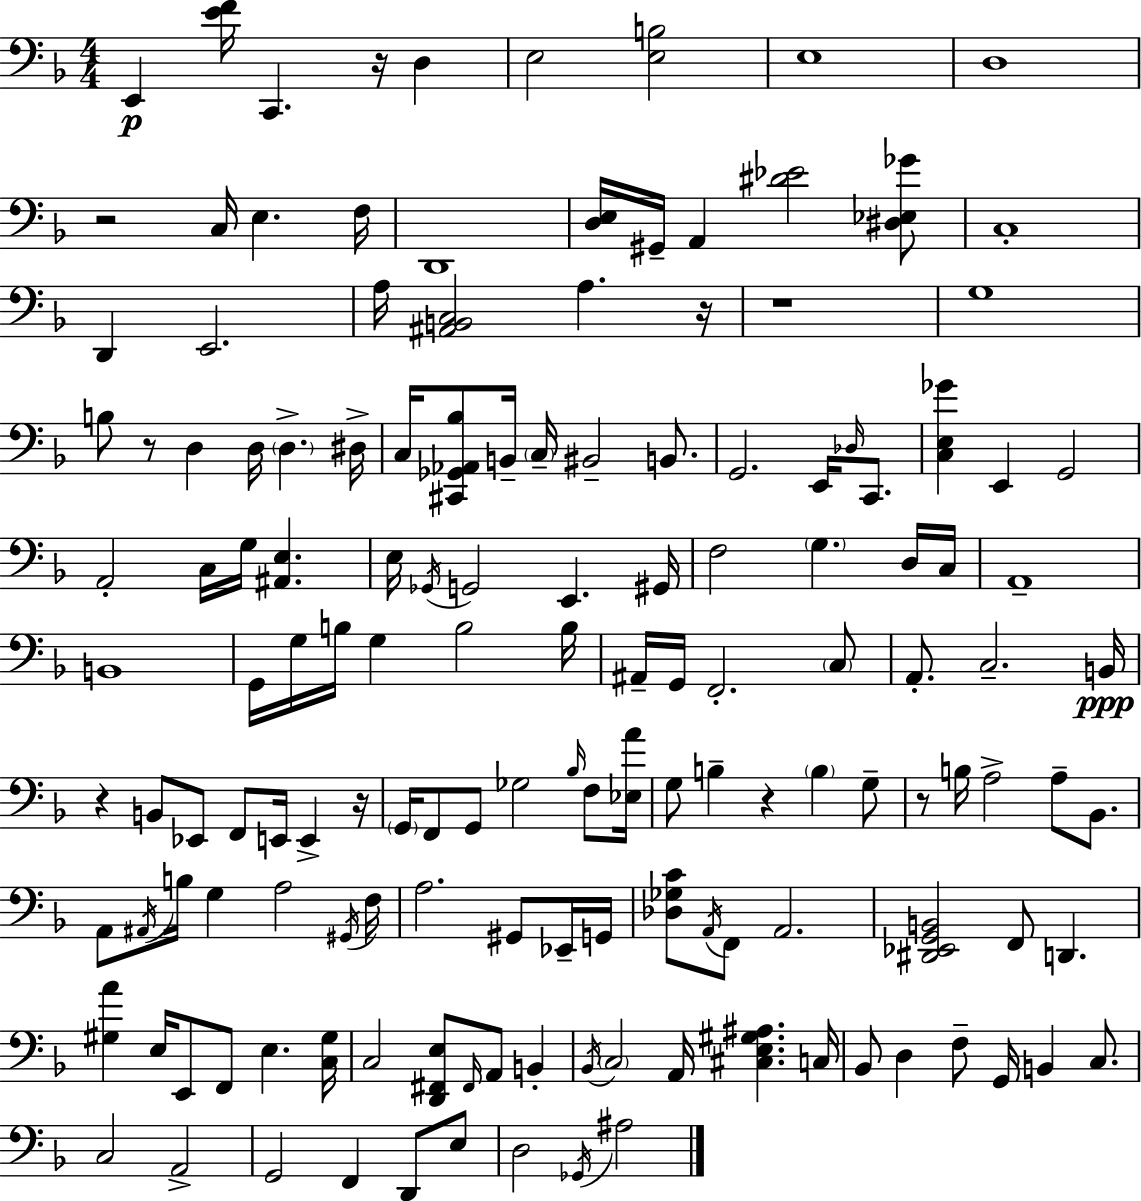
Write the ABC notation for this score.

X:1
T:
M:4/4
L:1/8
K:F clef=bass
!p!E,,2 [EF]/2 C,,3 z/2 D,2 | E,4 [E,=B,]4 | E,8 | D,8 |
z4 C,/2 E,3 F,/2 | D,,8 | [D,E,]/2 !tenuto!^G,,/2 A,,2 [^D_E]4 [^D,_E,_G] | .C,8 |
D,,2 E,,6 | A,/2 [^A,,=B,,C,]4 =A,3 z/2 | z8 | G,8 |
=B, z D,2 D,/2 !accent!D,3 !accent!^D,/2 | C,/2 [^C,,_G,,_A,,B,] !tenuto!=B,,/2 !tenuto!=C,/2 !tenuto!^B,,4 =B,,3/2 | G,,6 E,,/2 {_D,/2} C,,3/2 | [C,E,_G]2 E,,2 =G,,4 |
.A,,4 C,/2 G,/2 [^A,,E,]3 | E,/2 {/_G,,/2} =G,,4 E,,3 ^G,,/2 | F,4 G,3 D,/2 C,/2 | !tenuto!A,,8 |
=B,,8 | G,,/2 G,/2 =B,/2 G,2 =B,4 =B,/2 | !tenuto!^A,,/2 G,,/2 .F,,6 C, | .A,,3/2 !tenuto!C,6 !ppp!=B,,/2 |
z2 =B,, _E,, F,, =E,,/2 !accent!=E,,2 z/2 | G,,/2 F,, G,, _G,4 {B,/2} F, [_E,A]/2 | G, !tenuto!=B,2 z2 =B,2 !tenuto!G, | z =B,/2 !accent!A,4 !tenuto!A, _B,,3/2 |
A,, {/^A,,/2} =B,/2 G,2 =A,4 {/^G,,/2} F,/2 | A,6 ^G,, !tenuto!_E,,/2 =G,,/2 | [_D,_G,C] {/A,,/2} F,, A,,6 | [^D,,_E,,G,,=B,,]4 F,, =D,,3 |
[^G,A]2 E,/2 E,, F,, E,3 [C,^G,]/2 | C,4 [D,,^F,,E,] {^F,,/2} A,, .=B,,2 | {/B,,/2} C,4 A,,/2 [^C,E,^G,^A,]3 =C,/2 | B,, D,2 !tenuto!F, G,,/2 =B,,2 C,3/2 |
C,4 !accent!A,,4 | G,,4 F,,2 D,, E, | D,4 {/_G,,/2} ^A,4 |]